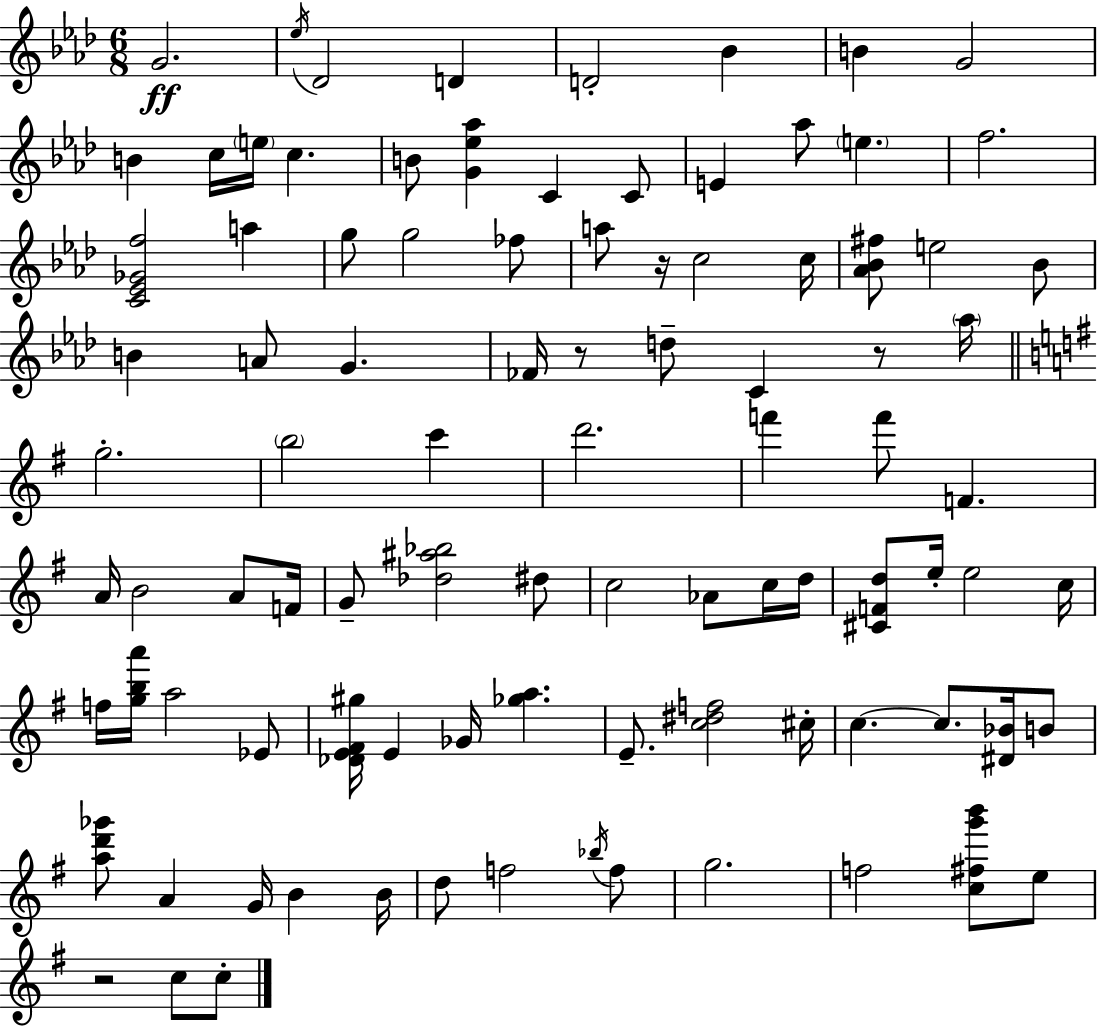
X:1
T:
M:6/8
L:1/8
K:Ab
!ff!G6 | {/e/2} D4 =D2 | .=D4 B2 | =B2 G4 |
=B2 c/2 =e/2 c3 | =B [Gea]2 C2 C | =E2 a =e3 | f6 |
[CE_Gf]4 =a2 | g g4 _f | =a z/2 c4 c/2 | [AB^f] =e4 B |
=B2 =A G3 | _F/2 z !tenuto!=d C2 z a/2 ||
K:G
.g6 | b4 c'2 | d'6 | =f'2 =f' =F3 |
A/2 B4 A =F/2 | !tenuto!G [_d^a_b]4 ^d | c4 _A c/2 d/2 | [^C=Fd] .e/2 e4 =c/2 |
=f/2 [gba']/2 a4 _E | [_DEF^g]/2 E2 _G/2 [_ga]3 | !tenuto!E3/2 [c^d=f]4 .^c/2 | c3- c3/2 [^D_B]/2 =B |
[ad'_g'] A2 =G/2 B2 B/2 | d =f4 {/_b/2} =f | g6 | =f4 [c^fg'b'] e |
z4 c .c |]